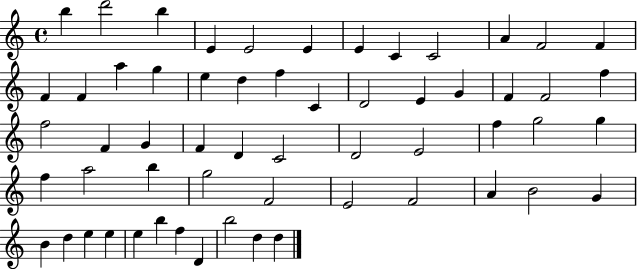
B5/q D6/h B5/q E4/q E4/h E4/q E4/q C4/q C4/h A4/q F4/h F4/q F4/q F4/q A5/q G5/q E5/q D5/q F5/q C4/q D4/h E4/q G4/q F4/q F4/h F5/q F5/h F4/q G4/q F4/q D4/q C4/h D4/h E4/h F5/q G5/h G5/q F5/q A5/h B5/q G5/h F4/h E4/h F4/h A4/q B4/h G4/q B4/q D5/q E5/q E5/q E5/q B5/q F5/q D4/q B5/h D5/q D5/q